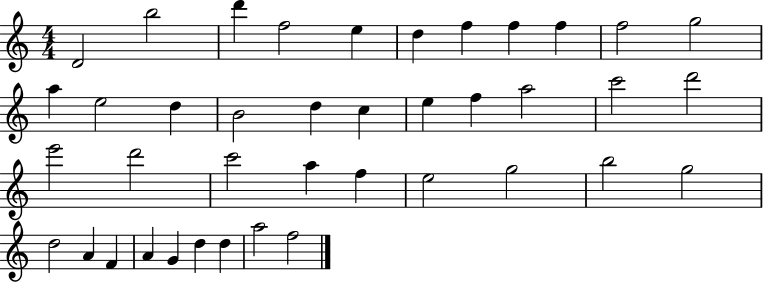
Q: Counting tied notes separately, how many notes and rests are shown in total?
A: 40